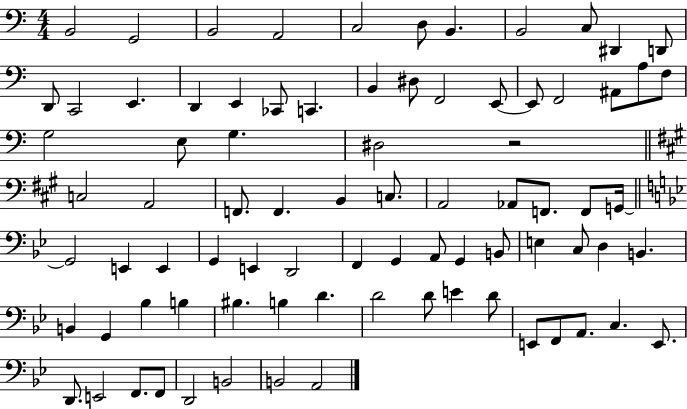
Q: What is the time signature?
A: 4/4